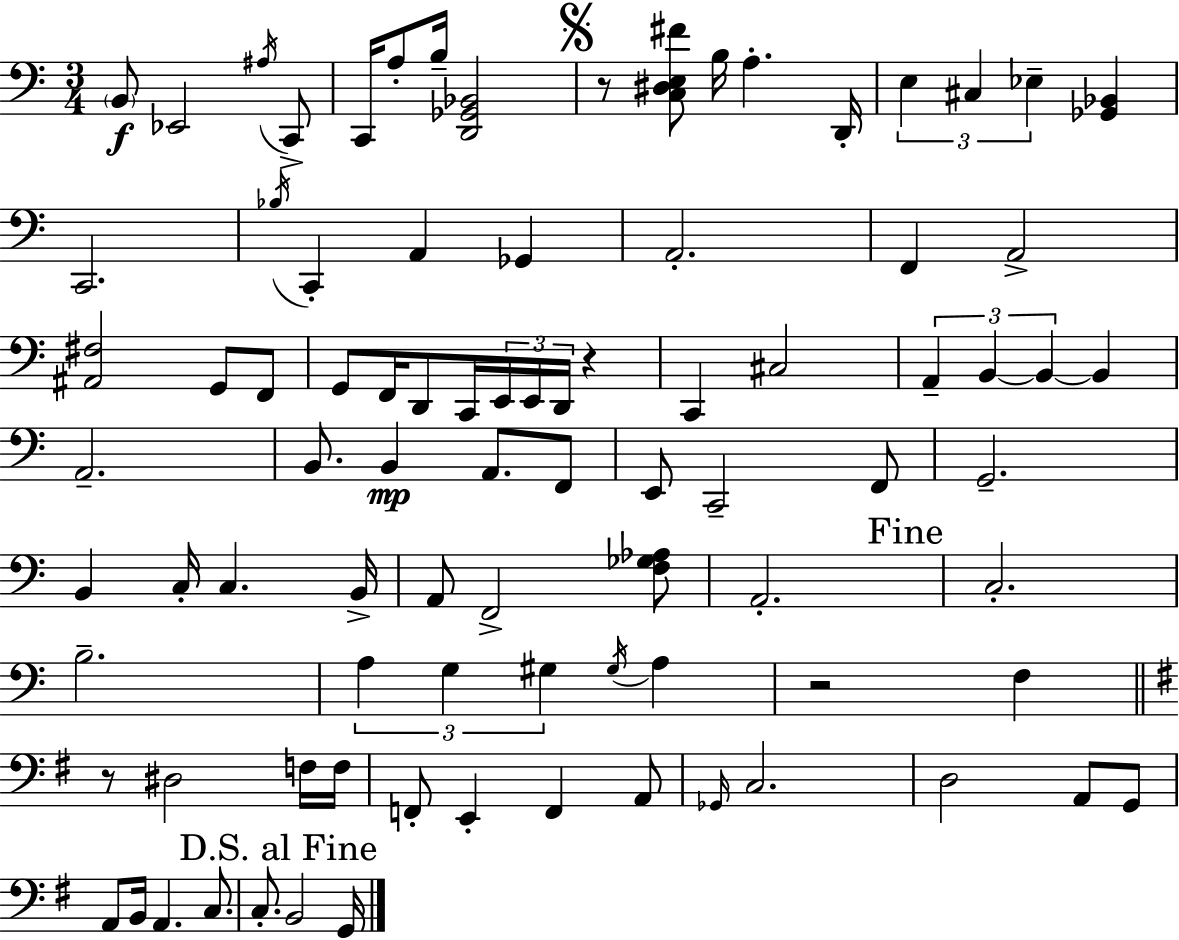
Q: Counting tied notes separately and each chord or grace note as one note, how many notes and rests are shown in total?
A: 88